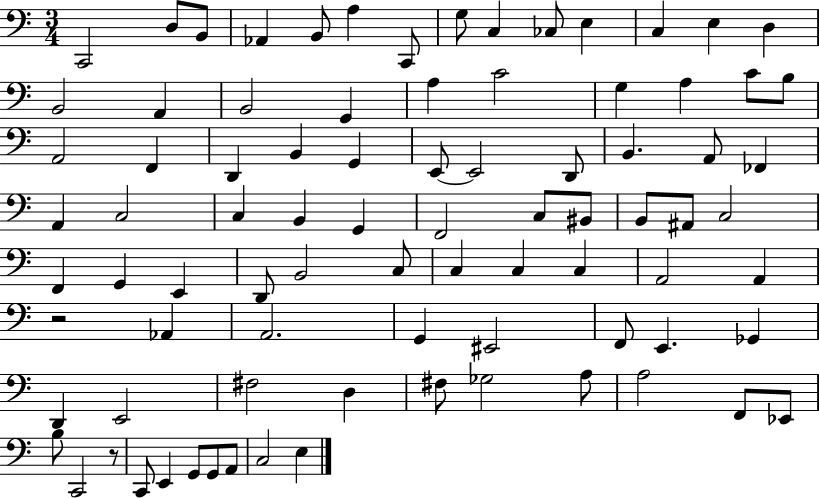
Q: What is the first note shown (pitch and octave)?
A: C2